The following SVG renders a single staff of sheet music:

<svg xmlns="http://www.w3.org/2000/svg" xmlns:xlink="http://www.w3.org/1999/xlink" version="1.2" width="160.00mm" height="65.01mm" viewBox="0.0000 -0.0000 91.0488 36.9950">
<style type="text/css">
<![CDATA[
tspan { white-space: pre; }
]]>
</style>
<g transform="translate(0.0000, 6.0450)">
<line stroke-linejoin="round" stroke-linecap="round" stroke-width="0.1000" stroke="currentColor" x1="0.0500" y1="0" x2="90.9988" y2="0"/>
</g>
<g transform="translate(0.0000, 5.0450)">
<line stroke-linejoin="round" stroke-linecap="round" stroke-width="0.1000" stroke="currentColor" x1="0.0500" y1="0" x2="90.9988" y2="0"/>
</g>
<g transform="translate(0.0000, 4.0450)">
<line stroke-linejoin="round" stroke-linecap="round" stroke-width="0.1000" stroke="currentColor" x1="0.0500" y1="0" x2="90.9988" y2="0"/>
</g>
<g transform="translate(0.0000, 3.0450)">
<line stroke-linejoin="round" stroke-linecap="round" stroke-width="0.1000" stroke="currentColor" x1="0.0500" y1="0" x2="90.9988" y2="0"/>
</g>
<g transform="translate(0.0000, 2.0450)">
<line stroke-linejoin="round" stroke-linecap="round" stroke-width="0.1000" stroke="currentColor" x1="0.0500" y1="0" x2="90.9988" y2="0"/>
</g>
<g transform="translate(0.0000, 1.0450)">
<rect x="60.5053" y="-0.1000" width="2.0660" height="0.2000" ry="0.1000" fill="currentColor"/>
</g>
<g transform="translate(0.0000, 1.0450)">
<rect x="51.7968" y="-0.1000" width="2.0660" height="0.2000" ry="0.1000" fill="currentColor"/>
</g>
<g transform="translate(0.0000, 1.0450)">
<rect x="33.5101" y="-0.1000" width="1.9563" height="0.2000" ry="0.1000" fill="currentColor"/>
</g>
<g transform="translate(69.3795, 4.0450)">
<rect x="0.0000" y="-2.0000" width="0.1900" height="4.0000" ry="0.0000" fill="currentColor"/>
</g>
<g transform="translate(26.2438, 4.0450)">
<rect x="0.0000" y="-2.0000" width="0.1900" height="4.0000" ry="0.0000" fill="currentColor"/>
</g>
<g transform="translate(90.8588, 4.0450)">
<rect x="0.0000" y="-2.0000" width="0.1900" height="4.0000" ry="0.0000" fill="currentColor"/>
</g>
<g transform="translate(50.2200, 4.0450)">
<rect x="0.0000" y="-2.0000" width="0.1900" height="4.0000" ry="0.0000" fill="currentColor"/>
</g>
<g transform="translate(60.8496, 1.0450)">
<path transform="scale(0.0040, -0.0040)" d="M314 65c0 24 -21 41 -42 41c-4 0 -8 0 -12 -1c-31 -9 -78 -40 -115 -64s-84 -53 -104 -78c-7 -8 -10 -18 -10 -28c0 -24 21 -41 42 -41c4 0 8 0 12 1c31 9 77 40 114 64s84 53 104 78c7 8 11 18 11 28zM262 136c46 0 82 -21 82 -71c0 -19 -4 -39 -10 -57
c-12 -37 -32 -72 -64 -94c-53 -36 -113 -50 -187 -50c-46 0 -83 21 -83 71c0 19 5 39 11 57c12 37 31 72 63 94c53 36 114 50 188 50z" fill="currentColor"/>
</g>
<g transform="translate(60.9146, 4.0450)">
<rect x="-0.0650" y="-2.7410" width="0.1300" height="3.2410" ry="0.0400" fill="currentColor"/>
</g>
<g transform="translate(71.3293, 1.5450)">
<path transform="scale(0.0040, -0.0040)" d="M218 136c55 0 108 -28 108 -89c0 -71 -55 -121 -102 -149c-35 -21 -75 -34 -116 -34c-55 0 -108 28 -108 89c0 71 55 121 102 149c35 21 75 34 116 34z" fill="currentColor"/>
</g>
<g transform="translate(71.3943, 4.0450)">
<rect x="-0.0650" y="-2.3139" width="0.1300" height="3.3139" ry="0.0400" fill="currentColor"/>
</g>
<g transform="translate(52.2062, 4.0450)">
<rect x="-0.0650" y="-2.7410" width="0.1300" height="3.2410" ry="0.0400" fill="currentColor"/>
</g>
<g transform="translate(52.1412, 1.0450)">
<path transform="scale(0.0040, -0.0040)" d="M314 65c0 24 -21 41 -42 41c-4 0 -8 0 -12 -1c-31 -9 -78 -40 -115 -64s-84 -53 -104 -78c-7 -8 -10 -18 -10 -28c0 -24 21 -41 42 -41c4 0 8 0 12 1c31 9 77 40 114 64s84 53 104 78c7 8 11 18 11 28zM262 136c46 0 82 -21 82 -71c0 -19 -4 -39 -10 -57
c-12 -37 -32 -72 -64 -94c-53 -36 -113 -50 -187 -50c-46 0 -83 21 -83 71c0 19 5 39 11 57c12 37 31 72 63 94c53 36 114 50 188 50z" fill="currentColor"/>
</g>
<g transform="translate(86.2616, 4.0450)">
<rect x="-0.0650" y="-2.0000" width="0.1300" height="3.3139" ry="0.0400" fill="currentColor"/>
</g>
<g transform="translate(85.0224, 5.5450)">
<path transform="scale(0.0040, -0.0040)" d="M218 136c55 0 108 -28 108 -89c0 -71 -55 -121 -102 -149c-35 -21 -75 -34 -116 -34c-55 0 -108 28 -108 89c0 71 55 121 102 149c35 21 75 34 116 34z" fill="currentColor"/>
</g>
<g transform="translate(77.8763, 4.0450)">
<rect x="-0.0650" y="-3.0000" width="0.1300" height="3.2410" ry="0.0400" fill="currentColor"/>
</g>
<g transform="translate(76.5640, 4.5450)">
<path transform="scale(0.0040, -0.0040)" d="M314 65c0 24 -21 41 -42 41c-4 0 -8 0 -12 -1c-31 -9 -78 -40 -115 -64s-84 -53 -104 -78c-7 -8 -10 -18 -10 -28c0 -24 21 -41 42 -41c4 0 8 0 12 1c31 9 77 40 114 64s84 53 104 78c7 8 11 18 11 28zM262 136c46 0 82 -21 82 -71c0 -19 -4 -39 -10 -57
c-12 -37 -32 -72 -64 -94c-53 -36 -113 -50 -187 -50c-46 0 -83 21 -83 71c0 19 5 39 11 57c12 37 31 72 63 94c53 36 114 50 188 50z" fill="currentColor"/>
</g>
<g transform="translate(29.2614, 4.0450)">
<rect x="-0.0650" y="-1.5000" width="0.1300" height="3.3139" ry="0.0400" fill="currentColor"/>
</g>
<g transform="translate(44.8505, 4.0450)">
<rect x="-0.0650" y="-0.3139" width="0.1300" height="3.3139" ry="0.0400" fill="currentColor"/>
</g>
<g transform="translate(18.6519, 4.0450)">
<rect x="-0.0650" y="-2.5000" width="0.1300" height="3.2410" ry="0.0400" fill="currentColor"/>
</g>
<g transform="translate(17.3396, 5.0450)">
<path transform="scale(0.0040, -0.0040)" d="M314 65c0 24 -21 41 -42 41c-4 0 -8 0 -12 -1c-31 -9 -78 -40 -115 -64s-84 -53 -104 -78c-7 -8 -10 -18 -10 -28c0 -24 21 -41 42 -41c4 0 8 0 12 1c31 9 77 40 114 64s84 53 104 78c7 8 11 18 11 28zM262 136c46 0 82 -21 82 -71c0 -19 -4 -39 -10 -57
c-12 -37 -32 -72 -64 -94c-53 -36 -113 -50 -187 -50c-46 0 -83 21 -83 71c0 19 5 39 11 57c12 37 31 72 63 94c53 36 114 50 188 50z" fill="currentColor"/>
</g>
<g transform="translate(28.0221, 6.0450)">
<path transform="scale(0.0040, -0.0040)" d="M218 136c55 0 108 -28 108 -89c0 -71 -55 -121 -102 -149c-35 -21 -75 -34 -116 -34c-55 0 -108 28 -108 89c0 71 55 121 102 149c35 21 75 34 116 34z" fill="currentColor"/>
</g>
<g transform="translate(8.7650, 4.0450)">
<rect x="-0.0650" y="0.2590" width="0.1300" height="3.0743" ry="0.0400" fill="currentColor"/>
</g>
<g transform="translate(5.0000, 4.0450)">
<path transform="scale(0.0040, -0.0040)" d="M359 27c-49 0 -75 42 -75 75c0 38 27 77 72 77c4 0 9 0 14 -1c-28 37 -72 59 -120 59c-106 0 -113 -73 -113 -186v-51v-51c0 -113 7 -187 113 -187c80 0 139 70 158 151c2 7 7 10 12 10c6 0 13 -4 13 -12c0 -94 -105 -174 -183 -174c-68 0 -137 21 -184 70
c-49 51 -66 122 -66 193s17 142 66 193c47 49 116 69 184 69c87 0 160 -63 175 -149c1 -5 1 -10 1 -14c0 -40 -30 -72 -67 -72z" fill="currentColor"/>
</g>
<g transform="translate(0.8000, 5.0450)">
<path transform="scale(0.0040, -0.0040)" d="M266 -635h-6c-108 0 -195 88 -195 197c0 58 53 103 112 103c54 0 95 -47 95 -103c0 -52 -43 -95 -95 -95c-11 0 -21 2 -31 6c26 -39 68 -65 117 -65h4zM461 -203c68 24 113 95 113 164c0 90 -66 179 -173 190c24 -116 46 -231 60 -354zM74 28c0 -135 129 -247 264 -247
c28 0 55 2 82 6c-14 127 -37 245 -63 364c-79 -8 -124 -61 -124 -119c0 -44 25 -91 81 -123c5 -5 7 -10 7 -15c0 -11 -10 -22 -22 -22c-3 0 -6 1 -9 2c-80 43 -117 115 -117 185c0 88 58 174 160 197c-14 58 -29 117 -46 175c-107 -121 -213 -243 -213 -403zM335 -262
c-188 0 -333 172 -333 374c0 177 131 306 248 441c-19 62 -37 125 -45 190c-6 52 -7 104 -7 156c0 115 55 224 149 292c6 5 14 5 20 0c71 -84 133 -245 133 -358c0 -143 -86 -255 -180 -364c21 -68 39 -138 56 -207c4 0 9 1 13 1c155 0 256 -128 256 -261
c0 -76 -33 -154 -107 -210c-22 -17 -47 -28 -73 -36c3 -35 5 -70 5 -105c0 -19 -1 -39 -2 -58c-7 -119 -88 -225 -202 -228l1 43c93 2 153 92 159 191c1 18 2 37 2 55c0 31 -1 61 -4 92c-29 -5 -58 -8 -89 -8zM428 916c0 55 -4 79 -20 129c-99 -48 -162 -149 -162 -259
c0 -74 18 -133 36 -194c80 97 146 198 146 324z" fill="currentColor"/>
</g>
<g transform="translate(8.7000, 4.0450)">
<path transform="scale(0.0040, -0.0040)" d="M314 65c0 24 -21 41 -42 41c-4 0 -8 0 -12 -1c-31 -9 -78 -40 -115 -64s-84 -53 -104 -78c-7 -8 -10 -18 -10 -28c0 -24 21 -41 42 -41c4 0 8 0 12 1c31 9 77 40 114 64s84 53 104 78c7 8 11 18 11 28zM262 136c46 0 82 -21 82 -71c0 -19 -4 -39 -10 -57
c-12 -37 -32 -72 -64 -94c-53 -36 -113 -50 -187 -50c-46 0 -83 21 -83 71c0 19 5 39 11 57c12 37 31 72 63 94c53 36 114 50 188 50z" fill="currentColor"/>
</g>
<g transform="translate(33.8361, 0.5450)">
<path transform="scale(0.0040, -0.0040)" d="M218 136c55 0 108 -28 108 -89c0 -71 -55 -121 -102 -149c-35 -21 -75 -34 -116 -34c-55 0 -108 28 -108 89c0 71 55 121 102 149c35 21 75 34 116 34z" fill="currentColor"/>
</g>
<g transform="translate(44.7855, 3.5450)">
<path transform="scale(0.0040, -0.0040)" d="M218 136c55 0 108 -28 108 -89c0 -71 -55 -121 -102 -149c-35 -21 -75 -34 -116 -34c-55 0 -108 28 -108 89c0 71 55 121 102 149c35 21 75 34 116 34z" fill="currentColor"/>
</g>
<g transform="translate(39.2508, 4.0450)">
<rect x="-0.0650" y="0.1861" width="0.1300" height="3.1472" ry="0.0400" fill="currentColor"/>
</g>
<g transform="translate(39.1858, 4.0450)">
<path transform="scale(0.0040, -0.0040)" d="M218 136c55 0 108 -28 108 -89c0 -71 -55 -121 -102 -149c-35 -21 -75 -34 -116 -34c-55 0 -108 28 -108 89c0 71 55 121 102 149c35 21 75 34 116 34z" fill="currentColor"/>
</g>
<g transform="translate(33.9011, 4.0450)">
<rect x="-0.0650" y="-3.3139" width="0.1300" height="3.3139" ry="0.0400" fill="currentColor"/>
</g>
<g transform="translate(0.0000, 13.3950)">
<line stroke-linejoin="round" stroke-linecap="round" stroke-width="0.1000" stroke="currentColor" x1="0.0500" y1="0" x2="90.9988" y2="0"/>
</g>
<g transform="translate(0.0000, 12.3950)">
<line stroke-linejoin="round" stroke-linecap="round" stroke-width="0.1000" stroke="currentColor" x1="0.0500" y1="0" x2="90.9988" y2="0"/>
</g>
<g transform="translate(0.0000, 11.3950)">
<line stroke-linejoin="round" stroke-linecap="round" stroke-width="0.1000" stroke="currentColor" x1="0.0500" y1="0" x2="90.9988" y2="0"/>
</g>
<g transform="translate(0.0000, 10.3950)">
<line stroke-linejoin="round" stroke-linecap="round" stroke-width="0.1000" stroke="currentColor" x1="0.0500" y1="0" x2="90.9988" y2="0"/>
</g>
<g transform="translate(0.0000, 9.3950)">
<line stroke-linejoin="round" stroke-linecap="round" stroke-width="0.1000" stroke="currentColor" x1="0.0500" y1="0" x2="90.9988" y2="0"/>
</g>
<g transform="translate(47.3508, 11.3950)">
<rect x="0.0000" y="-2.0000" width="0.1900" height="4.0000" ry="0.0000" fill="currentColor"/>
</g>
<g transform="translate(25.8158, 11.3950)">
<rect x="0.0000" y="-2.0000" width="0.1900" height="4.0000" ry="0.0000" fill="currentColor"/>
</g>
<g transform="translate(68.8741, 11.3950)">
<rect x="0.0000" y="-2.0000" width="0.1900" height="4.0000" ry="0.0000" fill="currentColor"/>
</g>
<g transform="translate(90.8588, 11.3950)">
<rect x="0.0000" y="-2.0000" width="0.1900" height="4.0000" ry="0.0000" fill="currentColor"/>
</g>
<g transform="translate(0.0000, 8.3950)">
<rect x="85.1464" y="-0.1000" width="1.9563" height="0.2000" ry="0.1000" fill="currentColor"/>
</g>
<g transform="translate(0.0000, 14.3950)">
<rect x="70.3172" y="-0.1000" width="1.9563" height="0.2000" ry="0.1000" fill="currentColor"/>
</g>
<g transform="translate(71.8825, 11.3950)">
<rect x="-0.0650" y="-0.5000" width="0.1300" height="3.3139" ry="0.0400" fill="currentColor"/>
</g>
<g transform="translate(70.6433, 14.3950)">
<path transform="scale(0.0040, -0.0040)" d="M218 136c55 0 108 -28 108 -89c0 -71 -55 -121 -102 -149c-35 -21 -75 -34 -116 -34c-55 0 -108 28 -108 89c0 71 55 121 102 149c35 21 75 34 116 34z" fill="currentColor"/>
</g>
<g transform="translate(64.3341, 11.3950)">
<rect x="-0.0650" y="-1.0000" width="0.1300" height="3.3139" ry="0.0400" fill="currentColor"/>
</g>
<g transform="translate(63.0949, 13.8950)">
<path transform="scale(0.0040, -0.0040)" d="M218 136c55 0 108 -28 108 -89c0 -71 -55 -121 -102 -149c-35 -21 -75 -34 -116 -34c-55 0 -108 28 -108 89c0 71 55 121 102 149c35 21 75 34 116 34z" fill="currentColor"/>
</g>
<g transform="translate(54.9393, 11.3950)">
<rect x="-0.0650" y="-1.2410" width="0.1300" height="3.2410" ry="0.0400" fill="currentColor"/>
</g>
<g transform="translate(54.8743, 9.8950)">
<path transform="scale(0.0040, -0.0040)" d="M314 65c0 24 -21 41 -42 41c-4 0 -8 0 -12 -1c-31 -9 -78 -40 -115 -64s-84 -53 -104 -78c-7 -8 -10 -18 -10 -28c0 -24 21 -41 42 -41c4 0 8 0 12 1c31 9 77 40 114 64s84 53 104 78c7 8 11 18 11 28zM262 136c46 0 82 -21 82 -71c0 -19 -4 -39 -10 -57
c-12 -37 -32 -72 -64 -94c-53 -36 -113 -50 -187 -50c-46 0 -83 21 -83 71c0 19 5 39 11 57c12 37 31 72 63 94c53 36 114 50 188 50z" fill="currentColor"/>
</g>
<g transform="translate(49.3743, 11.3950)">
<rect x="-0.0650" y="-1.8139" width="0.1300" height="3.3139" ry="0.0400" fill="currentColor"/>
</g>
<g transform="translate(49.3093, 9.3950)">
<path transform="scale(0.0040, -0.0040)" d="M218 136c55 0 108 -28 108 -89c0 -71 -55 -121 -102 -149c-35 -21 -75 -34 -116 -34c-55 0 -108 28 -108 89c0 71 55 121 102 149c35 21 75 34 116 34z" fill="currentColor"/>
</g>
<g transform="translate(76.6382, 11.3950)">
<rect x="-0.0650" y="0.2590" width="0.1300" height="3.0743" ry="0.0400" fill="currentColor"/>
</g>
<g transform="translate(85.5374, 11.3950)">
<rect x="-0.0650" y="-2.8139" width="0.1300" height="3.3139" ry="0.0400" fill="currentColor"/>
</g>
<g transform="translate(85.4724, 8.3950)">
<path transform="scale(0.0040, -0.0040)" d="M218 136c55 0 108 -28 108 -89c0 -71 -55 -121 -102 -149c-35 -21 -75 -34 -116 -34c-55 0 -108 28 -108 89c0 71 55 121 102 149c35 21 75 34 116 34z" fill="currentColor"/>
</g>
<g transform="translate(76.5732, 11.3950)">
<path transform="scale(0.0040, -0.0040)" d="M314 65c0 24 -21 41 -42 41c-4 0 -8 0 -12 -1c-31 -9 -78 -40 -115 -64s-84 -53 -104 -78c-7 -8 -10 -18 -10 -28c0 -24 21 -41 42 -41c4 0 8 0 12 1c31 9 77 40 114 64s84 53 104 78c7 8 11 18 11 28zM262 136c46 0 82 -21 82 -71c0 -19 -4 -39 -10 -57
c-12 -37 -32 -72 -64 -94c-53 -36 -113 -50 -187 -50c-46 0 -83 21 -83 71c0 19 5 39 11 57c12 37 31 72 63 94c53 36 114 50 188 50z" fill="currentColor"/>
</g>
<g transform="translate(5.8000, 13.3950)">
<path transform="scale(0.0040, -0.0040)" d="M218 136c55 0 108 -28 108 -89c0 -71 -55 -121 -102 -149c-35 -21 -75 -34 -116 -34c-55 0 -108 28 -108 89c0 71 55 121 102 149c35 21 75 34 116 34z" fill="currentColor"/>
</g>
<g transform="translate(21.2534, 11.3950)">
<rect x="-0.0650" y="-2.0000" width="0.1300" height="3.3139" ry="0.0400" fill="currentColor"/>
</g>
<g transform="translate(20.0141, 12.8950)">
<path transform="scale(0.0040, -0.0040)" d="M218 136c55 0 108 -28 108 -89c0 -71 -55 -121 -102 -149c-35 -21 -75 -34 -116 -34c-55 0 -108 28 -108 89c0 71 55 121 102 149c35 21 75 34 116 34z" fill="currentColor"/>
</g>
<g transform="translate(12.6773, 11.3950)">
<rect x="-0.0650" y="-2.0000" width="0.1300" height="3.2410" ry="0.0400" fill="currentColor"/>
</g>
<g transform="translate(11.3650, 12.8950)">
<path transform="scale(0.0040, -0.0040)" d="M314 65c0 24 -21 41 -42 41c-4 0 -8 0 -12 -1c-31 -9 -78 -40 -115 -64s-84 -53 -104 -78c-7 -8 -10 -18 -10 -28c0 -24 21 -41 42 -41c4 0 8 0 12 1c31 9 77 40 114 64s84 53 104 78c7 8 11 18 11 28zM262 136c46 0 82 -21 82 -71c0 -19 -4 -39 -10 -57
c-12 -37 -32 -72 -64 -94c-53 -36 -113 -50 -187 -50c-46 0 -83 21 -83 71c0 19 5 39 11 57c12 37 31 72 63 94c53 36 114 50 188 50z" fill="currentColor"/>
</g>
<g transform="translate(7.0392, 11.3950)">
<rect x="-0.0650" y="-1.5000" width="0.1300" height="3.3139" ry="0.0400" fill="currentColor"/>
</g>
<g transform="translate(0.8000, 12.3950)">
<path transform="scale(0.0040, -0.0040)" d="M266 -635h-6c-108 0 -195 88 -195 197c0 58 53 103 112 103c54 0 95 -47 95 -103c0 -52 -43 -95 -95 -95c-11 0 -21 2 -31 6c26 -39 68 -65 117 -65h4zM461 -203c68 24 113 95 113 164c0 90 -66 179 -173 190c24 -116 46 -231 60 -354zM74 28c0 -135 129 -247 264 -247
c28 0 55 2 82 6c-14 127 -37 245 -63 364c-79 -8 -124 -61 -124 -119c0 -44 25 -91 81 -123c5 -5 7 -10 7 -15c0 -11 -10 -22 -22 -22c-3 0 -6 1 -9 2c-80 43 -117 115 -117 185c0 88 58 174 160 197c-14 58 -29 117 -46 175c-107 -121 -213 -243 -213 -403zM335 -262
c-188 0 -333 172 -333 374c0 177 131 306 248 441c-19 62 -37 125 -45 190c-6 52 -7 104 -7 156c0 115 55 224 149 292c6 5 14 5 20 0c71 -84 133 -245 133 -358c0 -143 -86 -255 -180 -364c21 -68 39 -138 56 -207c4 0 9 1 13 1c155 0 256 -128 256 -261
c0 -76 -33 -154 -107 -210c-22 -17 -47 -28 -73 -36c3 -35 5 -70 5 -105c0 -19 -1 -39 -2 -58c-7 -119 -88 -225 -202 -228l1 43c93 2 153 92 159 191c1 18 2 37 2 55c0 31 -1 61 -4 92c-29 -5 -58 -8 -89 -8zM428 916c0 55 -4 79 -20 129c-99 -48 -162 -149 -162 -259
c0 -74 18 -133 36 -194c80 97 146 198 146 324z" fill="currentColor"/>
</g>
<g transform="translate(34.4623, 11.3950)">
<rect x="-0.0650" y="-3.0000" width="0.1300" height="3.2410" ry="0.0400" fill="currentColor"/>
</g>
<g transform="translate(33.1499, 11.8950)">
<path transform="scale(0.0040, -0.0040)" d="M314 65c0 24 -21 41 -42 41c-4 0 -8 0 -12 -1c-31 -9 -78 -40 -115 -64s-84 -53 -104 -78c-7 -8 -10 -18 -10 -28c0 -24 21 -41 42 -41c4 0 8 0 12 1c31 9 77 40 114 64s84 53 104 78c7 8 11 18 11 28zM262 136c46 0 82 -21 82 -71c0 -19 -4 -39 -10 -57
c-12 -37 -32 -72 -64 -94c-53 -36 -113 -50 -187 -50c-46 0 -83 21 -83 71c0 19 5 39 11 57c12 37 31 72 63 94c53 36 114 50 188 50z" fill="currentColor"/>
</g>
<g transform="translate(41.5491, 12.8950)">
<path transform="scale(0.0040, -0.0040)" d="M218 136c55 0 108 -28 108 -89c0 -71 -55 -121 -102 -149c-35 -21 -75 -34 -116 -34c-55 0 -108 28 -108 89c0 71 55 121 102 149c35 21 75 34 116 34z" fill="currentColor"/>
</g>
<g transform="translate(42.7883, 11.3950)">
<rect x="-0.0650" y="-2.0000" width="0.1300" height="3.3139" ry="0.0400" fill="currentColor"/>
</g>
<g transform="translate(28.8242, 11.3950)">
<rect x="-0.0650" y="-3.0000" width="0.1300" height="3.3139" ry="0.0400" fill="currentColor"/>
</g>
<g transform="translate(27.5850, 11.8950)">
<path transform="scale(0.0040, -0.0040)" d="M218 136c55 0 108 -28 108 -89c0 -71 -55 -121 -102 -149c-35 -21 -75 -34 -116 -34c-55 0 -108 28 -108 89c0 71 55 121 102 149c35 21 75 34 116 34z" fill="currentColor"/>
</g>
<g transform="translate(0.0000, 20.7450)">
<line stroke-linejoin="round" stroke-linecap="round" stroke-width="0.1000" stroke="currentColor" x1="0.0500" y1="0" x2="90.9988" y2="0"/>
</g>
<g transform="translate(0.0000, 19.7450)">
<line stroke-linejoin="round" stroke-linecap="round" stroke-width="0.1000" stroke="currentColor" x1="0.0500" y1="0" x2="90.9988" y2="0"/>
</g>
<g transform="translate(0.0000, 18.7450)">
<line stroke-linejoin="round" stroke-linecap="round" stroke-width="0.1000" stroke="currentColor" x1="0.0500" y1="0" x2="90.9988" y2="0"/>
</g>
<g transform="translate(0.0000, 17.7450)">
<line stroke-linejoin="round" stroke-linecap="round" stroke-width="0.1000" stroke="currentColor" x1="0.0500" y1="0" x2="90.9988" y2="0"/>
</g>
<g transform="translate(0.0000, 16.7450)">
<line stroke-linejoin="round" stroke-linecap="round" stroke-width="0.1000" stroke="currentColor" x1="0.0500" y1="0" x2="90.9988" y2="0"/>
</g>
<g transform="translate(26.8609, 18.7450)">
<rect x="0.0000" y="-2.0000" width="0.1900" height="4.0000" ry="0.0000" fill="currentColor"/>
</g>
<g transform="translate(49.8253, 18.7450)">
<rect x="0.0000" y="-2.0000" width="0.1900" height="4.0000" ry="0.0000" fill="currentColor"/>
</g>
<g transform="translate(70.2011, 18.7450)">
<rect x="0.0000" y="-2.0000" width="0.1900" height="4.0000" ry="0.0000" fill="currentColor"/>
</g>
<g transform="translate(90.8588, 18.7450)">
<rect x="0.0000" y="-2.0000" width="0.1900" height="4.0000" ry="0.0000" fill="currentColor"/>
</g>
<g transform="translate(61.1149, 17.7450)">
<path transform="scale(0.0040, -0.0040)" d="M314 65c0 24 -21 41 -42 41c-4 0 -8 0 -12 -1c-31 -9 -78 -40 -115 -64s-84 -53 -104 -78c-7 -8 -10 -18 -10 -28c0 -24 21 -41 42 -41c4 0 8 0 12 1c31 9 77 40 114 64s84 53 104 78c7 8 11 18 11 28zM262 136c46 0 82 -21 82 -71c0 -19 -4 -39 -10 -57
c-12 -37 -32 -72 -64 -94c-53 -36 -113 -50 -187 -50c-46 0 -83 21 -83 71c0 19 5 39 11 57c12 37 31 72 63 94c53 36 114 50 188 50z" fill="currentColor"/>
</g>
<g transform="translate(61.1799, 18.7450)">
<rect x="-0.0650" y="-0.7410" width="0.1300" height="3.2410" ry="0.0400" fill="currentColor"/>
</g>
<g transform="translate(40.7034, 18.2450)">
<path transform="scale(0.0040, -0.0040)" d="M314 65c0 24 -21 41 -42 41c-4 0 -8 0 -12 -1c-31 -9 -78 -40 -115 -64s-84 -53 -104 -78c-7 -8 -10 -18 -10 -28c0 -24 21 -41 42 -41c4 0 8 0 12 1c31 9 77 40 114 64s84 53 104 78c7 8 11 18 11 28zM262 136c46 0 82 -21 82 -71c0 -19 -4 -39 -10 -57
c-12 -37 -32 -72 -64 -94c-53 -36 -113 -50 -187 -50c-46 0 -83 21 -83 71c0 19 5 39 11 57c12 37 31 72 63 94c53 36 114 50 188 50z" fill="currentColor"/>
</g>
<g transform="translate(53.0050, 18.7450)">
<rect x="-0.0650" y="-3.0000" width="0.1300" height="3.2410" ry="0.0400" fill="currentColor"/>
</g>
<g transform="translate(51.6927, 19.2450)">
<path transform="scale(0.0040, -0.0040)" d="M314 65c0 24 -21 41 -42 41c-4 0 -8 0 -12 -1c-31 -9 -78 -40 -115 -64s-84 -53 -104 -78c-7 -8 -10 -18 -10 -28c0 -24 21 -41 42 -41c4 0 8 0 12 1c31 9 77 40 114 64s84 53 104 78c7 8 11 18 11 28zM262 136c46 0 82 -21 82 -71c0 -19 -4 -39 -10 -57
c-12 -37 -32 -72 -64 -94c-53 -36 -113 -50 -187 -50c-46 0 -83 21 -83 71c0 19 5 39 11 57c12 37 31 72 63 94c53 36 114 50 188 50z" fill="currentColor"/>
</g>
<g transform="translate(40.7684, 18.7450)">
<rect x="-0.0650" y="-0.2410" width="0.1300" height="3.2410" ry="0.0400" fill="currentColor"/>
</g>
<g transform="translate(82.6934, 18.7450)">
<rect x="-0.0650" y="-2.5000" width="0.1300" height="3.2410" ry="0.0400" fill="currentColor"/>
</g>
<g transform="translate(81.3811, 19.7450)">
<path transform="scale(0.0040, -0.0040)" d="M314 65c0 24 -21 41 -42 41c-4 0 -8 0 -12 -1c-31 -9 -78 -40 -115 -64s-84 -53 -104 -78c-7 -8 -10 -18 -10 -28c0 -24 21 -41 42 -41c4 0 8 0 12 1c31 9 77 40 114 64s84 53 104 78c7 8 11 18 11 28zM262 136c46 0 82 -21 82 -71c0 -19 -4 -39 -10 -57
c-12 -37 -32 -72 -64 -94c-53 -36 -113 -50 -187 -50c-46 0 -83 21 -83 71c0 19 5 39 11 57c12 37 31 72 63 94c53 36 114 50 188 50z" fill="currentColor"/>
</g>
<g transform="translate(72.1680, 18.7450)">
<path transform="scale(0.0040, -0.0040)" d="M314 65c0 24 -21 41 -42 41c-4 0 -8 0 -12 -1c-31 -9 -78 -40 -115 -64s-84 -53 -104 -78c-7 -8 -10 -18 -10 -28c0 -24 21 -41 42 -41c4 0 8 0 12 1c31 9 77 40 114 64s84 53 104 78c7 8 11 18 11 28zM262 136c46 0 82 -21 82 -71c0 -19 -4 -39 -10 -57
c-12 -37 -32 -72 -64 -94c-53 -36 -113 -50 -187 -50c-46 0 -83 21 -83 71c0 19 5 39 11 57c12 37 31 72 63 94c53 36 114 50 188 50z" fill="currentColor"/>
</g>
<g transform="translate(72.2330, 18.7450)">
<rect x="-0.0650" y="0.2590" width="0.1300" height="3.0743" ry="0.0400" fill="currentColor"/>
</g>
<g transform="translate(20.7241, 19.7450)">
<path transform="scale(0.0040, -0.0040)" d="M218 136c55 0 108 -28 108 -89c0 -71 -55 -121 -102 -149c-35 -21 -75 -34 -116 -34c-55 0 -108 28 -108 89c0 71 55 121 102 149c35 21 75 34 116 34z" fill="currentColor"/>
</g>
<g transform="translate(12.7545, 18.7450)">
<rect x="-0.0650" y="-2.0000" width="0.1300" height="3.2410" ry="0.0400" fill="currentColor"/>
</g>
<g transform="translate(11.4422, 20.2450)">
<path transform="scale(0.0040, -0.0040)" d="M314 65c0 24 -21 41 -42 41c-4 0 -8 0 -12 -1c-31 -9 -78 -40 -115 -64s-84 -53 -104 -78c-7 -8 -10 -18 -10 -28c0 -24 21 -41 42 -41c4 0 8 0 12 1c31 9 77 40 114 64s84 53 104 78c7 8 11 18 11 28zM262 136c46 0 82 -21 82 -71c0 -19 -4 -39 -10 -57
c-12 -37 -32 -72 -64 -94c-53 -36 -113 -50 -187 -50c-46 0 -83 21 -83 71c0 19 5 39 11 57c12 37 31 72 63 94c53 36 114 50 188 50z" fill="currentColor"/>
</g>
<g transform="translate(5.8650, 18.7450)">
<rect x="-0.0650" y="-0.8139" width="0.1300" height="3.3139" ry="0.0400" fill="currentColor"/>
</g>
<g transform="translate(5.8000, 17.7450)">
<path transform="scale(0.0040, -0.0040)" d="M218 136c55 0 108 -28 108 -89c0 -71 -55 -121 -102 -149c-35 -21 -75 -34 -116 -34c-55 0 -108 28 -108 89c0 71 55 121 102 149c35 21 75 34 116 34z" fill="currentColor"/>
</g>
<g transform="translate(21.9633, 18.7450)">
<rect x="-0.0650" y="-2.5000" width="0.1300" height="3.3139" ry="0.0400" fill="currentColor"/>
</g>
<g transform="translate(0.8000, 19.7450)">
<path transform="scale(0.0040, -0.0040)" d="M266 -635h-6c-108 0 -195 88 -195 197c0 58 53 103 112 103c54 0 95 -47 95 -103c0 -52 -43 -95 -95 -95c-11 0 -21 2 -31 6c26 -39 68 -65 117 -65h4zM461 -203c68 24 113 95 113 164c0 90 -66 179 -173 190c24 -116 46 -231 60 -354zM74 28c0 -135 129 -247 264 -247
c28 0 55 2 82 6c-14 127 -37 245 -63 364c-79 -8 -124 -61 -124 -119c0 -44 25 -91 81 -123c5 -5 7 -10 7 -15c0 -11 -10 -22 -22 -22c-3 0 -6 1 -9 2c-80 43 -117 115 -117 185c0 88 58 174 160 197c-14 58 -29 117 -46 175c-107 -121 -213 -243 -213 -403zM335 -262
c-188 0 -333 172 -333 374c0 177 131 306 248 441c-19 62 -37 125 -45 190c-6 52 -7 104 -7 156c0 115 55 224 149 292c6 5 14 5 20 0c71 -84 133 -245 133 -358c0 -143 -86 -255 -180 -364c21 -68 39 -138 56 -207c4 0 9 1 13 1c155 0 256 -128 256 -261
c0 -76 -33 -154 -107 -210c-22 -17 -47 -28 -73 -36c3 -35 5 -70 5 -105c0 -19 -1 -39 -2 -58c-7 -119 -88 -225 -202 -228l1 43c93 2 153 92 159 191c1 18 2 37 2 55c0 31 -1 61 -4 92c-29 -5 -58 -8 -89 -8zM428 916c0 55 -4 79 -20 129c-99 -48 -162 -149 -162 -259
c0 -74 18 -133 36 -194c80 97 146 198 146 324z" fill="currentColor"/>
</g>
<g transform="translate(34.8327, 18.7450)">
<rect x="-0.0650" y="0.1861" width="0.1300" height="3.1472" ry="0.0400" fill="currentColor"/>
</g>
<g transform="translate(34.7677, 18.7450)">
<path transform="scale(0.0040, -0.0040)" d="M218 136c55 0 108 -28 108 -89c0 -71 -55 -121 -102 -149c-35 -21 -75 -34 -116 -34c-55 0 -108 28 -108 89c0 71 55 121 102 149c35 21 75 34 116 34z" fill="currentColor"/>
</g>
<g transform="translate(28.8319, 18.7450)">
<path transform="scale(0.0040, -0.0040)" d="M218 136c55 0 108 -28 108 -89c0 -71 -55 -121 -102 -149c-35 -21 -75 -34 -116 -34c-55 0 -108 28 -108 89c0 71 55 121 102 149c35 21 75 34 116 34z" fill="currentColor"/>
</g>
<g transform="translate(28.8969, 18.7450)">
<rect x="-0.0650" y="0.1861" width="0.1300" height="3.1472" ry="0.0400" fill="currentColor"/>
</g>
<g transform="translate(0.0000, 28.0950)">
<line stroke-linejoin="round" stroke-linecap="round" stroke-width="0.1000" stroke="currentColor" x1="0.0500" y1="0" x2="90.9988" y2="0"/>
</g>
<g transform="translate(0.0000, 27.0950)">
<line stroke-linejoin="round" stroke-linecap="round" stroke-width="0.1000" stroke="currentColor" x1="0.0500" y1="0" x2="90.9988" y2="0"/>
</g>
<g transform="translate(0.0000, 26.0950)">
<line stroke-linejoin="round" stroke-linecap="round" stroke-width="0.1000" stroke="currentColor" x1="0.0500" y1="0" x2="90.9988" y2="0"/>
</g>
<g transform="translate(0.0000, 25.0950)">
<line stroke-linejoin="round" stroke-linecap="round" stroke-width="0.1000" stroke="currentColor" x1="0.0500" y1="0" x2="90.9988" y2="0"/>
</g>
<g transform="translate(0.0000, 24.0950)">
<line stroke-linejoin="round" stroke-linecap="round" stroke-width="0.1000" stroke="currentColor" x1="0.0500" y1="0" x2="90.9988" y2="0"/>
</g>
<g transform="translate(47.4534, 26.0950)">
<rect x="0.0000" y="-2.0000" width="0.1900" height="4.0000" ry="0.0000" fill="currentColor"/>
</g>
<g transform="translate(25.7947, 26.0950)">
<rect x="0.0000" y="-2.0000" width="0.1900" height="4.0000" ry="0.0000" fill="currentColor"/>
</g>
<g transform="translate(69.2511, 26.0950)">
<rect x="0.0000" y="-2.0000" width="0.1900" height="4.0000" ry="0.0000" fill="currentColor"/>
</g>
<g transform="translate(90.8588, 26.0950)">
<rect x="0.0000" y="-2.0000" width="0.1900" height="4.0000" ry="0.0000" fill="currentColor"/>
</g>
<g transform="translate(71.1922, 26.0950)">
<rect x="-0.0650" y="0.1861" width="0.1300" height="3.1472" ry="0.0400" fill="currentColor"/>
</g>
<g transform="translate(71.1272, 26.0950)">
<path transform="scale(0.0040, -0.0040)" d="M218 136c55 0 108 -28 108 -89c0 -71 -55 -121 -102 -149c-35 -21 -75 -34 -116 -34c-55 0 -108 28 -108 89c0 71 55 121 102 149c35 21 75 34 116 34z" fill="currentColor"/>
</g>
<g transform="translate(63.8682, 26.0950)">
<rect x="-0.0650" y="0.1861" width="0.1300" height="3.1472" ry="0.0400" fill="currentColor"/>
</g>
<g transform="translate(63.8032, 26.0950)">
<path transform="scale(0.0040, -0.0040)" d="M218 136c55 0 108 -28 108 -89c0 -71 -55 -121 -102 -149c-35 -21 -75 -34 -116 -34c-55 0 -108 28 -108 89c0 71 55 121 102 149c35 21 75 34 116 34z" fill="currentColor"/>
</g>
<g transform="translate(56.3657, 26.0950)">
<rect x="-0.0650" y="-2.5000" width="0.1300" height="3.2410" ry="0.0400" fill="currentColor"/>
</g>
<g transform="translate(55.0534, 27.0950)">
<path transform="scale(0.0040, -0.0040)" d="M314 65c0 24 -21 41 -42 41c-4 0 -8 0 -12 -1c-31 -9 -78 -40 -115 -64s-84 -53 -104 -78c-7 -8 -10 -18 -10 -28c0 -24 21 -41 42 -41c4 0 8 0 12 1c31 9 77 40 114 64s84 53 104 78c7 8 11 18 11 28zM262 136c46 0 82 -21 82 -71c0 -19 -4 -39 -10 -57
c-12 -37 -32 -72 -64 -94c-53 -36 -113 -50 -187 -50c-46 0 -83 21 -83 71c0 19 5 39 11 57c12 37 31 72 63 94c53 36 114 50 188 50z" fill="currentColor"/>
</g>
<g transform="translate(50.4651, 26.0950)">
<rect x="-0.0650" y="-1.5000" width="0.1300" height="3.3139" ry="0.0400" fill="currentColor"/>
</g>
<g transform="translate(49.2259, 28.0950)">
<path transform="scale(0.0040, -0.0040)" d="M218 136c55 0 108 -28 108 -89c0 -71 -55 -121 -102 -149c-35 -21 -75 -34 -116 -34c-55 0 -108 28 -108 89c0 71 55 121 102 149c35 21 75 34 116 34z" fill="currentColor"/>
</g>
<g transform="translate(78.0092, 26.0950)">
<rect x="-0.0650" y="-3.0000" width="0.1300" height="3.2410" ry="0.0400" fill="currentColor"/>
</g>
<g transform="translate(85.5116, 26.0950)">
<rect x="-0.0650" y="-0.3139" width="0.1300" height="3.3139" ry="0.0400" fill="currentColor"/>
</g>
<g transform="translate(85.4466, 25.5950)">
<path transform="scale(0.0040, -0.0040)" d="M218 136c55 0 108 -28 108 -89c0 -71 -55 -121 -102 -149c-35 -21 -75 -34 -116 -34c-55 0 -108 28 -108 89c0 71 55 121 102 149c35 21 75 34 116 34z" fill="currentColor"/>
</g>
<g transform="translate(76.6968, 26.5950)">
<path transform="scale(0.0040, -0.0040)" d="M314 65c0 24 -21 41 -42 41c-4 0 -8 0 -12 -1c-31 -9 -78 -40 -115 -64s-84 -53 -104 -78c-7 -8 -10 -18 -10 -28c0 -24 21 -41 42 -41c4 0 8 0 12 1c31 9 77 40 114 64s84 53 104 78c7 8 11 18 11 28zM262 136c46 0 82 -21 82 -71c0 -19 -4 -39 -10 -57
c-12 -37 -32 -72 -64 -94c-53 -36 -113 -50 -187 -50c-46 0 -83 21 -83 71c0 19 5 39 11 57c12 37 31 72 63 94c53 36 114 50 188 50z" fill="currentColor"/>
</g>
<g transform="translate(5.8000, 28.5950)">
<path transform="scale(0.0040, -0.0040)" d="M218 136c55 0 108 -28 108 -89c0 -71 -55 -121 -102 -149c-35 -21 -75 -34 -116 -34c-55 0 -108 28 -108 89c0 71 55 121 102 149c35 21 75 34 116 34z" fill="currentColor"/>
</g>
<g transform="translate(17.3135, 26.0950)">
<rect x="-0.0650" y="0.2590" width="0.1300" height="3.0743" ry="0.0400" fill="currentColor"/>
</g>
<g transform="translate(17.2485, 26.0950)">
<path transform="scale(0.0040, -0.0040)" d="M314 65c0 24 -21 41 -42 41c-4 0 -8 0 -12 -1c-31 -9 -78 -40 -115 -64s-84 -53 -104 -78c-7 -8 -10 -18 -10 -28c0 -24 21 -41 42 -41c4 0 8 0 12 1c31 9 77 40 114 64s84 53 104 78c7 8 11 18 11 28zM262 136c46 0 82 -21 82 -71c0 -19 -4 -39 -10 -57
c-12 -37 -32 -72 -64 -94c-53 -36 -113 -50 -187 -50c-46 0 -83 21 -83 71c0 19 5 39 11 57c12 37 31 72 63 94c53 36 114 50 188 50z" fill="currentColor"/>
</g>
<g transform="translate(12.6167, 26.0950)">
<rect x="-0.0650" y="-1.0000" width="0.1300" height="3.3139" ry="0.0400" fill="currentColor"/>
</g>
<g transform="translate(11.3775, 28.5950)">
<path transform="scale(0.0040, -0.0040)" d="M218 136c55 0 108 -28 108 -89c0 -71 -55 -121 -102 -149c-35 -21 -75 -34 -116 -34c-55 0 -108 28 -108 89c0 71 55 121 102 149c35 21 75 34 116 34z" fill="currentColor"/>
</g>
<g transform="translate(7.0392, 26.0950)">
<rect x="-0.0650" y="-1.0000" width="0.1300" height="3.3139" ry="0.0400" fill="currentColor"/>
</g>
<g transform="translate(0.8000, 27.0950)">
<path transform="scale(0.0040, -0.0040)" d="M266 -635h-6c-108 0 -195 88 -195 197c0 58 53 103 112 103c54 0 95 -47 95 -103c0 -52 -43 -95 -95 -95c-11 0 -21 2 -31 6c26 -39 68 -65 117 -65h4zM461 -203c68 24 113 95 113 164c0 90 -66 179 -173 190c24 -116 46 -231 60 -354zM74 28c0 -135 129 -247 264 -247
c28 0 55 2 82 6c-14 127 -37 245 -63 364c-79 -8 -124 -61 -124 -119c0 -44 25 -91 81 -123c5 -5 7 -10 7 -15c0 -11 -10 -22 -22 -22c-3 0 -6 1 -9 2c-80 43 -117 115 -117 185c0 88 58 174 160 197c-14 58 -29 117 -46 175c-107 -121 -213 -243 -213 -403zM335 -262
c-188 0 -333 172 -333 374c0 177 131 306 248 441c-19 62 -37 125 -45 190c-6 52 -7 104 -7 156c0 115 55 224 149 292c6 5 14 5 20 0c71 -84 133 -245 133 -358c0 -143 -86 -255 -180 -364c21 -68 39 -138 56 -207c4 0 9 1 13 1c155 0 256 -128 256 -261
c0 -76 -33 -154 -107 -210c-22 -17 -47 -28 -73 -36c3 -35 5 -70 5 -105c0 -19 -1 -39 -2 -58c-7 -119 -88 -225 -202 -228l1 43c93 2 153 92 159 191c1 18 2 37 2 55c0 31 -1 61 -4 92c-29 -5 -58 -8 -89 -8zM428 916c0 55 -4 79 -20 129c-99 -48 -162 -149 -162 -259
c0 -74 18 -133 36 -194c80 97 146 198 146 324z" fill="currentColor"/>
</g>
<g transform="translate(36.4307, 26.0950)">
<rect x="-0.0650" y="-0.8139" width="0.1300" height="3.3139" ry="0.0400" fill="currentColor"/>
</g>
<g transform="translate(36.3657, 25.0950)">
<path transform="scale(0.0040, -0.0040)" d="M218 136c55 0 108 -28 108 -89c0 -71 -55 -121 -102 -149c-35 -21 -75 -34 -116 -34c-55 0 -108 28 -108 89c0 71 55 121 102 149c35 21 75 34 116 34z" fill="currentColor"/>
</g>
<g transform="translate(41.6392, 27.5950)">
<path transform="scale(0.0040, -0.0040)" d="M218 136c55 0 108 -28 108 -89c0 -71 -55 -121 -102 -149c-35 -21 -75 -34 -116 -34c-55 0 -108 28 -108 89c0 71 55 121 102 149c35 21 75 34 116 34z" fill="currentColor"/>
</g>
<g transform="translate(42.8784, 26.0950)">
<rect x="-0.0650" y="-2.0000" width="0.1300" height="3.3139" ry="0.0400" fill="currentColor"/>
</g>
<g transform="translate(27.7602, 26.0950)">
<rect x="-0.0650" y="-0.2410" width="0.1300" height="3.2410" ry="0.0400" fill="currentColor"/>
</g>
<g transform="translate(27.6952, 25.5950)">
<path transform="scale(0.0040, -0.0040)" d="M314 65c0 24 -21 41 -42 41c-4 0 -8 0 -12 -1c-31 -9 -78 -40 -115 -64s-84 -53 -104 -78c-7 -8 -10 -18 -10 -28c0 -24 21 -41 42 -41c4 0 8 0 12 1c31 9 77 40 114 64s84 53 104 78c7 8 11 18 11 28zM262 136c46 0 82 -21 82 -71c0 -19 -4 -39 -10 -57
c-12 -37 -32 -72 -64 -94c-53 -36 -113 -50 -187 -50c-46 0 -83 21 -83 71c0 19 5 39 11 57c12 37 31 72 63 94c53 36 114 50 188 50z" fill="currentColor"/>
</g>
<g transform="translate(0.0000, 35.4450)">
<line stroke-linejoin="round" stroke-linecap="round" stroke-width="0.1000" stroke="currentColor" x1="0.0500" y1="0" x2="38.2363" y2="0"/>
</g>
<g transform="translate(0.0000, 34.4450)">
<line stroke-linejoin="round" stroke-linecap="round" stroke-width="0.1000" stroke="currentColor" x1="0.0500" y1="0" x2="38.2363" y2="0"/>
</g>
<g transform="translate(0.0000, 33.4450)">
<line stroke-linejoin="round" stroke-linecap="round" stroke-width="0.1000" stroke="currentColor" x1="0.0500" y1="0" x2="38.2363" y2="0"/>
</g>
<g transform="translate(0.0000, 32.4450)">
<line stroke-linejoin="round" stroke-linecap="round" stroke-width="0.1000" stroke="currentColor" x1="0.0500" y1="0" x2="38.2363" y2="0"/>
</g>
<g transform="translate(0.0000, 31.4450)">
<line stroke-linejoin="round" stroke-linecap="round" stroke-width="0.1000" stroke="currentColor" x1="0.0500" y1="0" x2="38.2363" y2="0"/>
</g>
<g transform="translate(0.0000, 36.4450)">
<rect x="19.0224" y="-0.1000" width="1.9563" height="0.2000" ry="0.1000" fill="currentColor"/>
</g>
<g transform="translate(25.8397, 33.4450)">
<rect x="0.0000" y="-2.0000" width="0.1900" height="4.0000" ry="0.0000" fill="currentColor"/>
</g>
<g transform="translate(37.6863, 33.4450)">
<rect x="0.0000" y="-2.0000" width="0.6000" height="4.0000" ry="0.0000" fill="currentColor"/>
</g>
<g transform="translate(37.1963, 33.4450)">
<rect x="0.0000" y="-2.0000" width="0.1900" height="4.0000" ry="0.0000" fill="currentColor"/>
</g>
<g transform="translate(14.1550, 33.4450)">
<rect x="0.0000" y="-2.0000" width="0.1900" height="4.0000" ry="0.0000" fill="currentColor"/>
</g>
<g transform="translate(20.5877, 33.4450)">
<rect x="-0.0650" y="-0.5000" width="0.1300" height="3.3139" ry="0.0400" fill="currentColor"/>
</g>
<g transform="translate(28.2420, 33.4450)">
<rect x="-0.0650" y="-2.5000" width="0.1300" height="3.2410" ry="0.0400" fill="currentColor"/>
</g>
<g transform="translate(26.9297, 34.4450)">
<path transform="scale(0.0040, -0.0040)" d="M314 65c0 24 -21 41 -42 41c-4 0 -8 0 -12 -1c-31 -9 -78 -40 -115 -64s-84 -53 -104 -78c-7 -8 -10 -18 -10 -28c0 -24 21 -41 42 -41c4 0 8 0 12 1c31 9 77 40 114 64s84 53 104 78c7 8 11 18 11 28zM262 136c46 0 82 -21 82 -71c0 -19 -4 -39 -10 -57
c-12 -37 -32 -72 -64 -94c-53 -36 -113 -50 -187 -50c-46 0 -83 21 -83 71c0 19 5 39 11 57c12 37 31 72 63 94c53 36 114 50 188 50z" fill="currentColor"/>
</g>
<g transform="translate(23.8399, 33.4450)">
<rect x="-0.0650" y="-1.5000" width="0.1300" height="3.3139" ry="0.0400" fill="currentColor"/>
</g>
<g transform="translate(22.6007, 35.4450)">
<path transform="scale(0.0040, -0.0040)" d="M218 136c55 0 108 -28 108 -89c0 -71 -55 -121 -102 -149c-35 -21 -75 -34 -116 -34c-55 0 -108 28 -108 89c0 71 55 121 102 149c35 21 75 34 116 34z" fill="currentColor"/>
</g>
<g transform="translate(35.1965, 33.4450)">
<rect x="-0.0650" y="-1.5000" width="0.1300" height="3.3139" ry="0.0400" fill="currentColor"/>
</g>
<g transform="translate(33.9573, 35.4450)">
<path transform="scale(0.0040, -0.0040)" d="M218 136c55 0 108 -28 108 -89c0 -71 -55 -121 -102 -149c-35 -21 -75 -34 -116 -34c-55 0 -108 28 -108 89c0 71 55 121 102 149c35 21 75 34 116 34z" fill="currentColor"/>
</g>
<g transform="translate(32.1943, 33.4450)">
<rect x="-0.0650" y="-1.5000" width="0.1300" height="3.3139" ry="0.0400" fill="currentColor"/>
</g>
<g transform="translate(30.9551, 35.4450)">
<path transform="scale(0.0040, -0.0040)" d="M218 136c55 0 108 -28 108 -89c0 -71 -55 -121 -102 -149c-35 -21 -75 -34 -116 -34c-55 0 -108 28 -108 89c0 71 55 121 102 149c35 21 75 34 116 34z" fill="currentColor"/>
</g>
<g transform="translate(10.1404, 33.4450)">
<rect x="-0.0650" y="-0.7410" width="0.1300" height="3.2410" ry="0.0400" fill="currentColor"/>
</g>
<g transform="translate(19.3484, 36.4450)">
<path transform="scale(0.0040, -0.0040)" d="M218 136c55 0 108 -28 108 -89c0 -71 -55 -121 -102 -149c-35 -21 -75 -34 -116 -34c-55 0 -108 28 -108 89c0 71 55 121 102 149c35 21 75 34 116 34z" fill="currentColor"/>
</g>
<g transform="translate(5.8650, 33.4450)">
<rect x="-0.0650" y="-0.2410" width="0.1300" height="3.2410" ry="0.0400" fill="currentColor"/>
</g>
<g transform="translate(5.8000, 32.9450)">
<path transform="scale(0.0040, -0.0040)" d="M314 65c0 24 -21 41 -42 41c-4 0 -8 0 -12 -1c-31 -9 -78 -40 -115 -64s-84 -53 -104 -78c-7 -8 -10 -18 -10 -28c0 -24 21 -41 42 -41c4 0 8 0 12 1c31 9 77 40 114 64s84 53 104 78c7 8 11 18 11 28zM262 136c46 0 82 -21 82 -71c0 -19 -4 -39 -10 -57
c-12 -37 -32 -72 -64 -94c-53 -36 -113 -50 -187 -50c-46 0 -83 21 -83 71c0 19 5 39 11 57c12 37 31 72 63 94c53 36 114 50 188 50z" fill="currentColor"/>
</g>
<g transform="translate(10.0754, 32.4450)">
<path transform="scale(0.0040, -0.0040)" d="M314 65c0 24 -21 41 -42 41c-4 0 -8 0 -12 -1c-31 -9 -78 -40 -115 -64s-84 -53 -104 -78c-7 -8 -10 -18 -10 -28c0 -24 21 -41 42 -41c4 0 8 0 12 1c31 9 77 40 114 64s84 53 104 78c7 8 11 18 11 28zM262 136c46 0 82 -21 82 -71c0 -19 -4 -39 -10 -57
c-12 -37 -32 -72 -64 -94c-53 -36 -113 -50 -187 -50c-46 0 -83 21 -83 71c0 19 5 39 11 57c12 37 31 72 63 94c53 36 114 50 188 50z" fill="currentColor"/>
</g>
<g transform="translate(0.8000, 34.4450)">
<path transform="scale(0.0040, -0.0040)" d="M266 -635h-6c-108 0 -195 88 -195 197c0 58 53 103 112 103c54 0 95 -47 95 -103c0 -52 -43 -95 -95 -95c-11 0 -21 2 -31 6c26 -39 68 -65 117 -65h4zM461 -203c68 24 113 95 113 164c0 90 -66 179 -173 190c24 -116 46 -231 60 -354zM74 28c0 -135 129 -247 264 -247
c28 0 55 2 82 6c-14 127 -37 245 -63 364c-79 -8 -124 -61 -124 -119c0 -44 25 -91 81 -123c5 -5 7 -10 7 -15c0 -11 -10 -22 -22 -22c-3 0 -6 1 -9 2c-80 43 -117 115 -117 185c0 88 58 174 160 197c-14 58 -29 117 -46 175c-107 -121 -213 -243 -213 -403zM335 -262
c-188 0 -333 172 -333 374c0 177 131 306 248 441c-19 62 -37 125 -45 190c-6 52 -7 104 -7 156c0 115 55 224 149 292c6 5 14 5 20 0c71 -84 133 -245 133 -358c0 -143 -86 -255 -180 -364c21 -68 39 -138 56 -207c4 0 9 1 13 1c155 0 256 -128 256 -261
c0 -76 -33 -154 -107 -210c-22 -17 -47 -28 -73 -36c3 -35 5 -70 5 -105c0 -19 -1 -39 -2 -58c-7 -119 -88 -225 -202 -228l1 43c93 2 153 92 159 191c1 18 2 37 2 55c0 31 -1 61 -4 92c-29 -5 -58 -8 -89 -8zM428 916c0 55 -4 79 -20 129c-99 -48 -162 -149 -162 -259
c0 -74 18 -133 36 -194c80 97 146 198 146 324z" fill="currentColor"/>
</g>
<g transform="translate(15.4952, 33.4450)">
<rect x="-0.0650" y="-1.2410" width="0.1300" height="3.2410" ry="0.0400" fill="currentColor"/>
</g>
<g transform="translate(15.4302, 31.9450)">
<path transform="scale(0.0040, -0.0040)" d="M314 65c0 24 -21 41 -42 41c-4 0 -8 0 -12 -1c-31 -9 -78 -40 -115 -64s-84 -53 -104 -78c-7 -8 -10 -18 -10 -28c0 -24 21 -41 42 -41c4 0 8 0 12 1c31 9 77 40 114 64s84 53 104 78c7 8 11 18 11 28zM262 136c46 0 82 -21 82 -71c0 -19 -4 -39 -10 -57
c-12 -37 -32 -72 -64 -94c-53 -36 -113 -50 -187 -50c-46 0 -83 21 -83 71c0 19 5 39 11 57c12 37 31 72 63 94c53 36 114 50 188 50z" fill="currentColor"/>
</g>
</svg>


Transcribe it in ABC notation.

X:1
T:
M:C
L:1/8
K:C
B4 G4 | E2 b2 B2 c2 | a4 a4 | g2 A4 F2 |
E2 F4 F2 | A2 A4 F2 | f2 e4 D2 | C2 B4 a2 |
d2 F4 G2 | B2 B2 c4 | A4 d4 | B4 G4 |
D2 D2 B4 | c4 d2 F2 | E2 G4 B2 | B2 A4 c2 |
c4 d4 | e4 C2 E2 | G4 E2 E2 |]